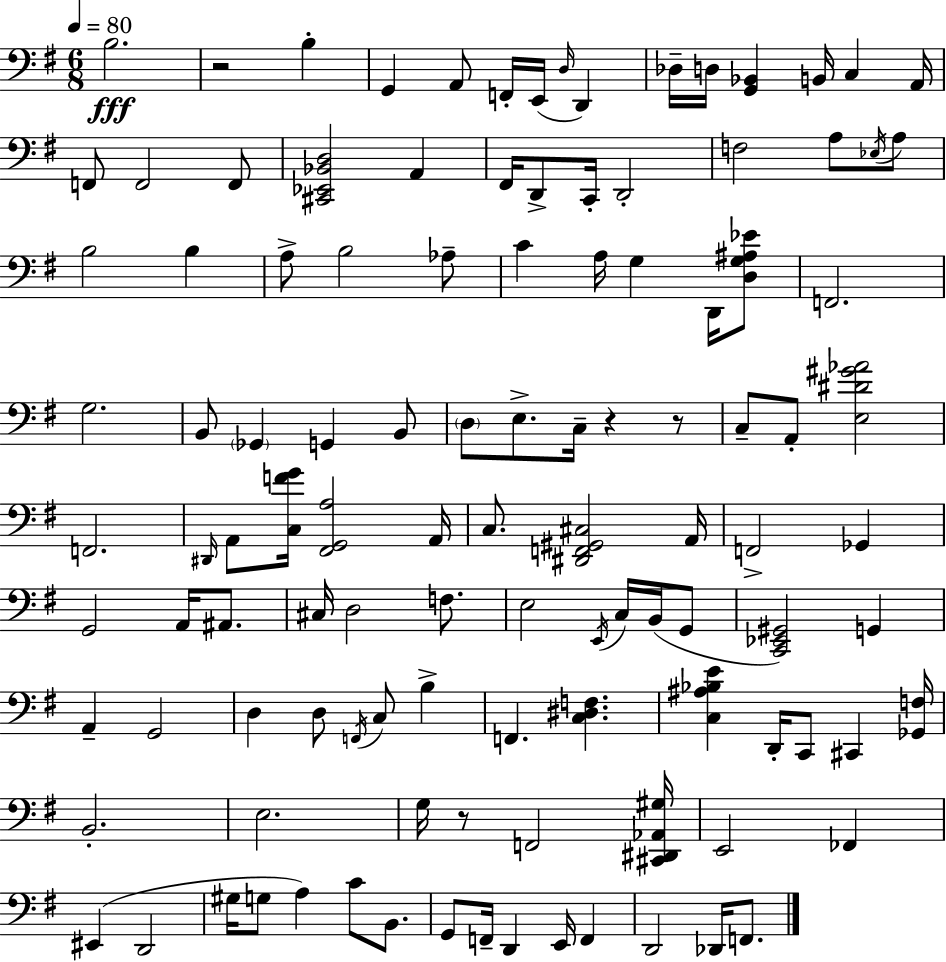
{
  \clef bass
  \numericTimeSignature
  \time 6/8
  \key g \major
  \tempo 4 = 80
  b2.\fff | r2 b4-. | g,4 a,8 f,16-. e,16( \grace { d16 } d,4) | des16-- d16 <g, bes,>4 b,16 c4 a,16 | \break f,8 f,2 f,8 | <cis, ees, bes, d>2 a,4 | fis,16 d,8-> c,16-. d,2-. | f2 a8 \acciaccatura { ees16 } a8 | \break b2 b4 | a8-> b2 aes8-- | c'4 a16 g4 d,16 <d g ais ees'>8 | f,2. | \break g2. | b,8 \parenthesize ges,4 g,4 b,8 | \parenthesize d8 e8.-> c16-- r4 r8 | c8-- a,8-. <e dis' gis' aes'>2 | \break f,2. | \grace { dis,16 } a,8 <c f' g'>16 <fis, g, a>2 a,16 | c8. <dis, f, gis, cis>2 a,16 | f,2-> ges,4 | \break g,2 a,16 ais,8. | cis16 d2 f8. | e2 \acciaccatura { e,16 } c16 b,16( g,8 | <c, ees, gis,>2) g,4 | \break a,4-- g,2 | d4 d8 \acciaccatura { f,16 } c8 b4-> | f,4. <c dis f>4. | <c ais bes e'>4 d,16-. c,8 cis,4 <ges, f>16 | \break b,2.-. | e2. | g16 r8 f,2 <cis, dis, aes, gis>16 | e,2 fes,4 | \break eis,4( d,2 | gis16 g8 a4) c'8 b,8. | g,8 f,16-- d,4 e,16 f,4 | d,2 des,16 f,8. | \break \bar "|."
}